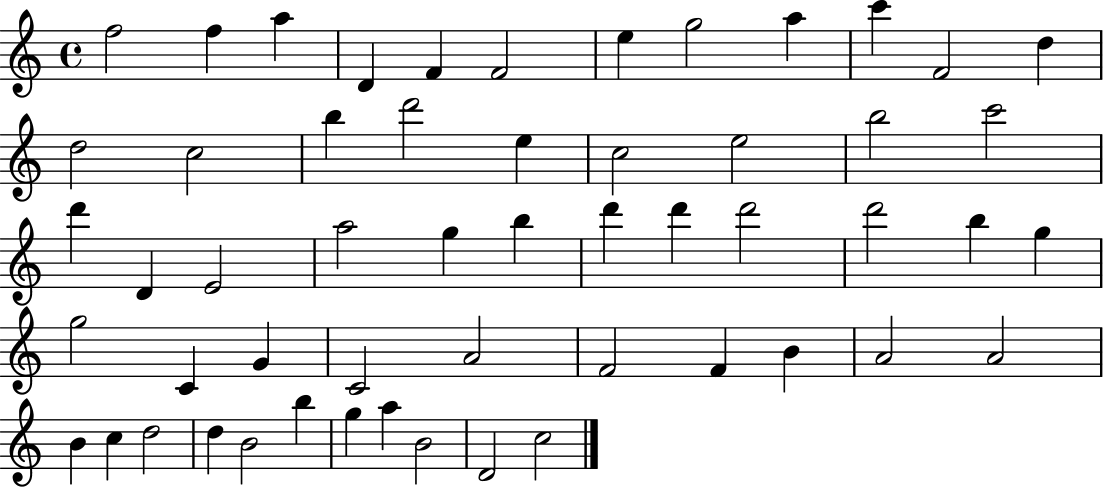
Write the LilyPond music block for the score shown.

{
  \clef treble
  \time 4/4
  \defaultTimeSignature
  \key c \major
  f''2 f''4 a''4 | d'4 f'4 f'2 | e''4 g''2 a''4 | c'''4 f'2 d''4 | \break d''2 c''2 | b''4 d'''2 e''4 | c''2 e''2 | b''2 c'''2 | \break d'''4 d'4 e'2 | a''2 g''4 b''4 | d'''4 d'''4 d'''2 | d'''2 b''4 g''4 | \break g''2 c'4 g'4 | c'2 a'2 | f'2 f'4 b'4 | a'2 a'2 | \break b'4 c''4 d''2 | d''4 b'2 b''4 | g''4 a''4 b'2 | d'2 c''2 | \break \bar "|."
}